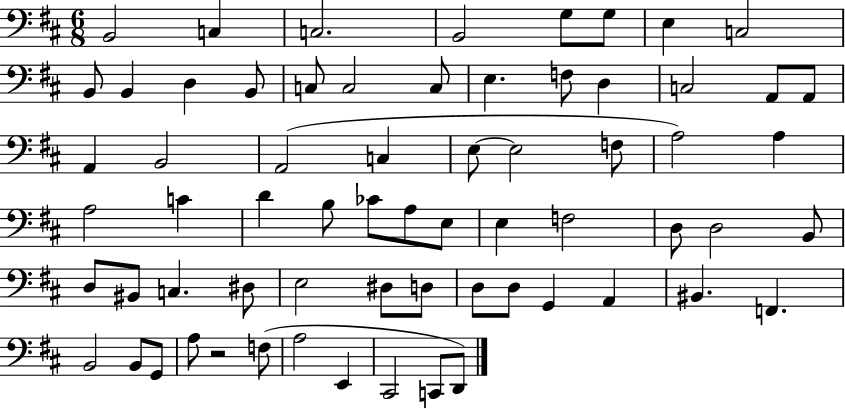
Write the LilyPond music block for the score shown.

{
  \clef bass
  \numericTimeSignature
  \time 6/8
  \key d \major
  b,2 c4 | c2. | b,2 g8 g8 | e4 c2 | \break b,8 b,4 d4 b,8 | c8 c2 c8 | e4. f8 d4 | c2 a,8 a,8 | \break a,4 b,2 | a,2( c4 | e8~ e2 f8 | a2) a4 | \break a2 c'4 | d'4 b8 ces'8 a8 e8 | e4 f2 | d8 d2 b,8 | \break d8 bis,8 c4. dis8 | e2 dis8 d8 | d8 d8 g,4 a,4 | bis,4. f,4. | \break b,2 b,8 g,8 | a8 r2 f8( | a2 e,4 | cis,2 c,8 d,8) | \break \bar "|."
}